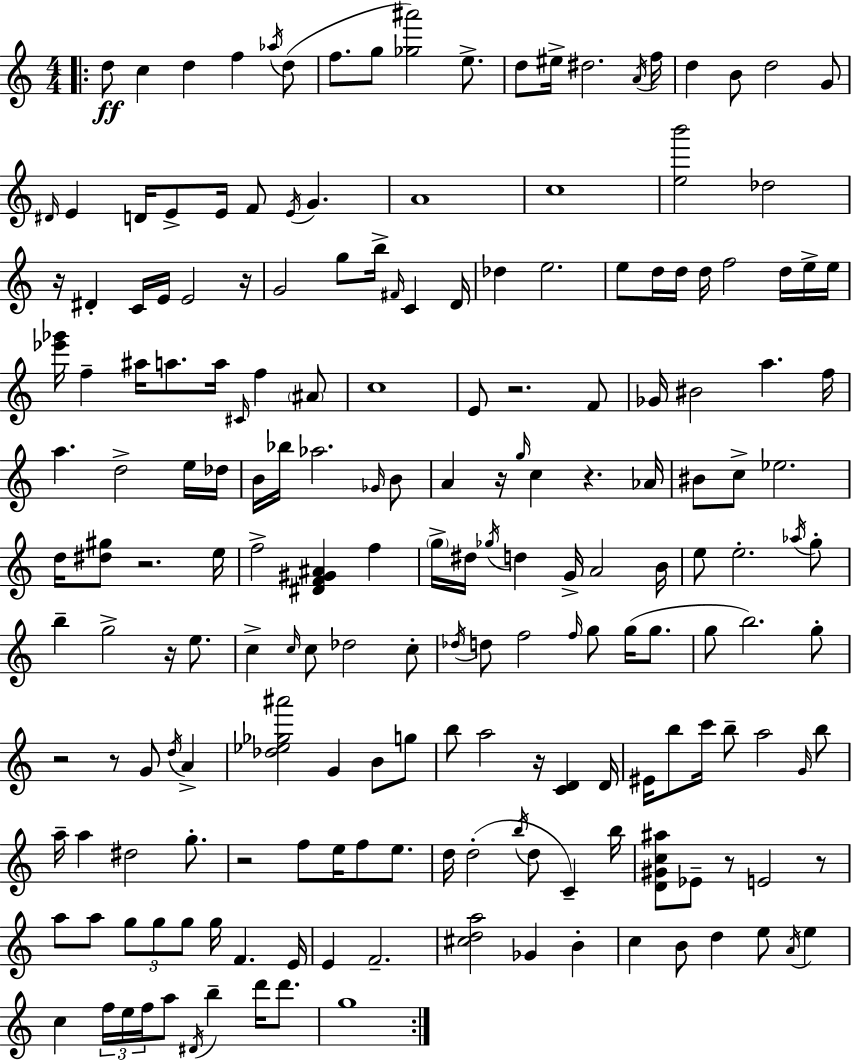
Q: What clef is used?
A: treble